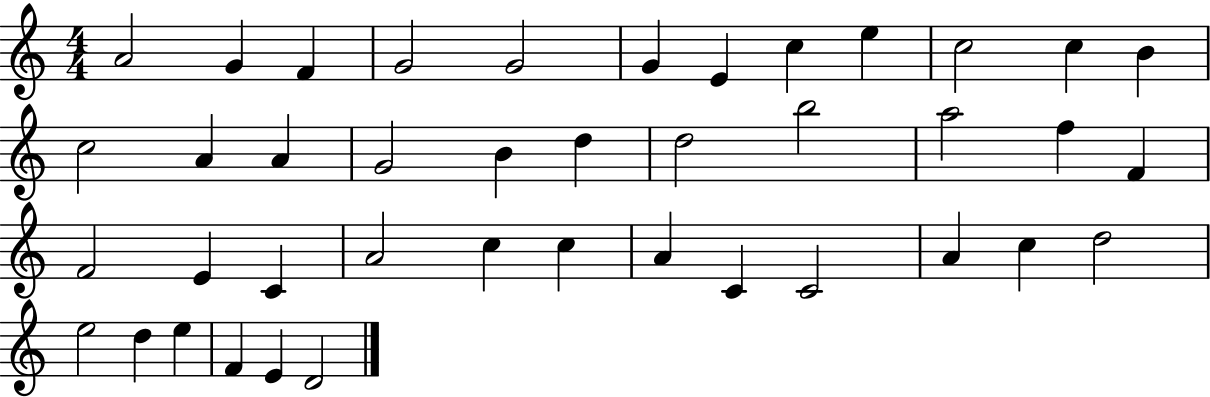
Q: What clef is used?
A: treble